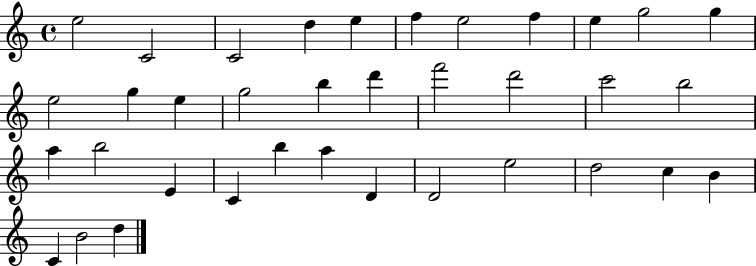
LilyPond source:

{
  \clef treble
  \time 4/4
  \defaultTimeSignature
  \key c \major
  e''2 c'2 | c'2 d''4 e''4 | f''4 e''2 f''4 | e''4 g''2 g''4 | \break e''2 g''4 e''4 | g''2 b''4 d'''4 | f'''2 d'''2 | c'''2 b''2 | \break a''4 b''2 e'4 | c'4 b''4 a''4 d'4 | d'2 e''2 | d''2 c''4 b'4 | \break c'4 b'2 d''4 | \bar "|."
}